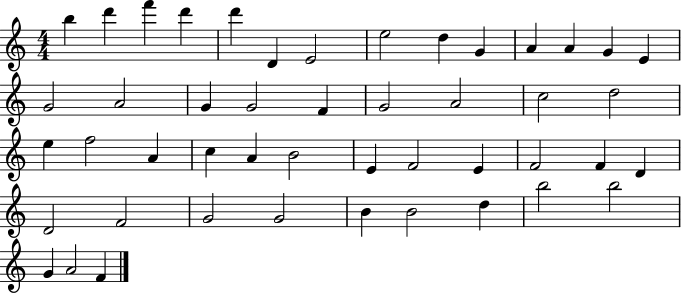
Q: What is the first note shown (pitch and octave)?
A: B5